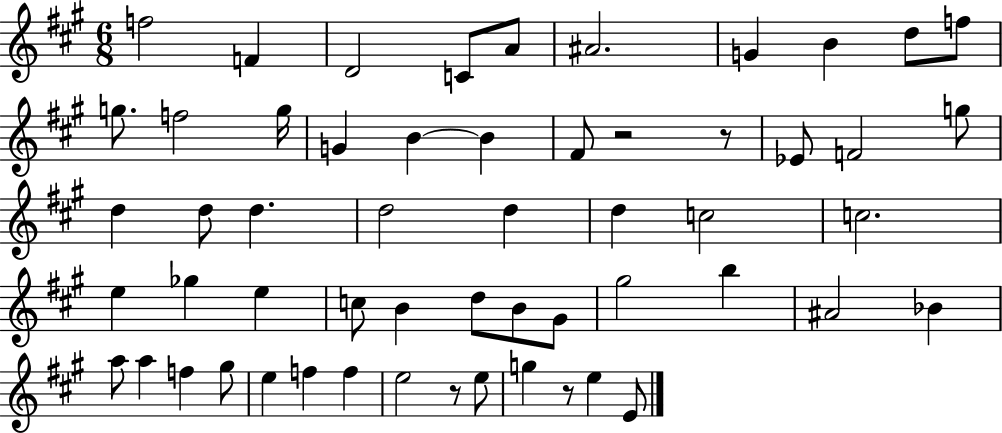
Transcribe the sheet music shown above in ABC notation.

X:1
T:
M:6/8
L:1/8
K:A
=f4 =F2 | D4 =C A | ^A6 | =G2 B2 d =f |
=g3/2 =f4 =g/2 | =G2 B2- B2 | F z4 z | _E =F4 =g |
d2 d d3 | d4 d2 | d2 =c4 | =c6 |
e2 _g2 e2 | =c B2 d B G | g4 b2 | ^A4 _B2 |
a a2 =f2 g | e2 =f2 =f2 | e4 z e | =g2 z e2 E |]